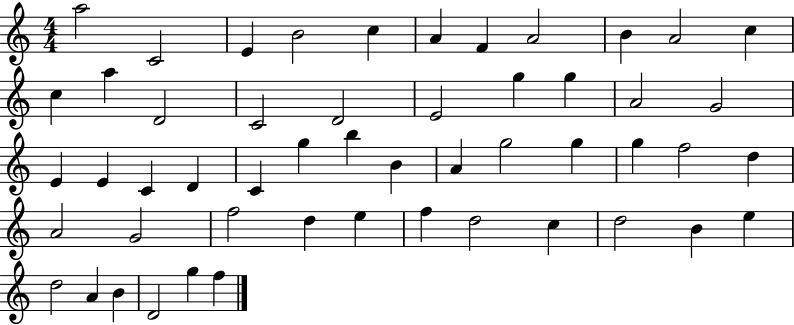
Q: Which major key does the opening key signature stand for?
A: C major